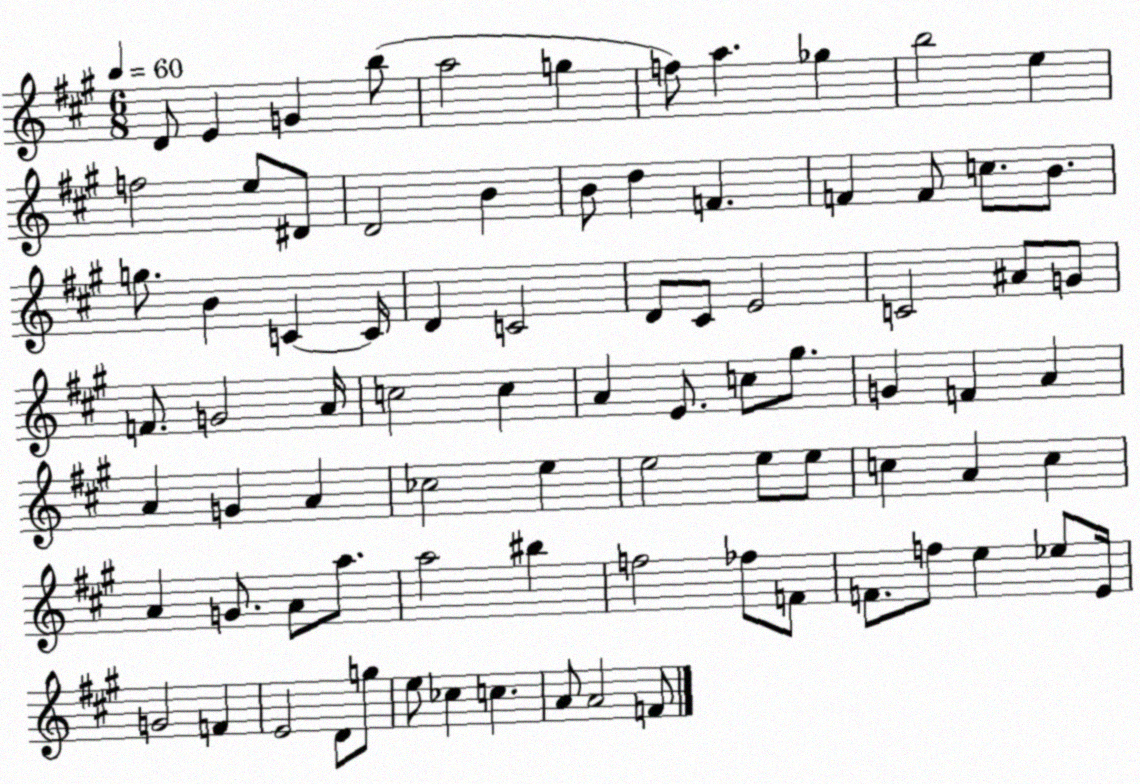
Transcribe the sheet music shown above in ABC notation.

X:1
T:
M:6/8
L:1/8
Q:1/4=60
K:A
D E2 =G2 (b | a4 =g2 | =f) a3 _g2 | b4 e2 |
=f4 e ^D | D4 B2 | B d2 =F3 | =F2 =F =c3/2 B3/2 |
=g3/2 B2 =C2- =C/2 | D2 =C4 | D C E4 | =C4 ^A =G |
=F3/2 =G4 A/2 | =c4 =c2 | A2 E3/2 =c g3/2 | =G2 =F2 A2 |
A2 =G2 A2 | _c4 e2 | e4 e e | =c2 A2 =c2 |
A2 =G3/2 A a3/2 | a4 ^b2 | =f4 _f =F | =F3/2 =f e2 _e =E/2 |
=G4 =F2 | E4 D =g | e _c2 =c3 | A A4 =F |]